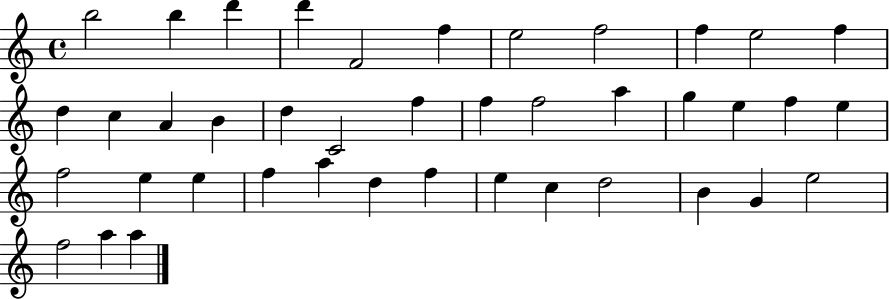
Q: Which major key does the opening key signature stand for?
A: C major